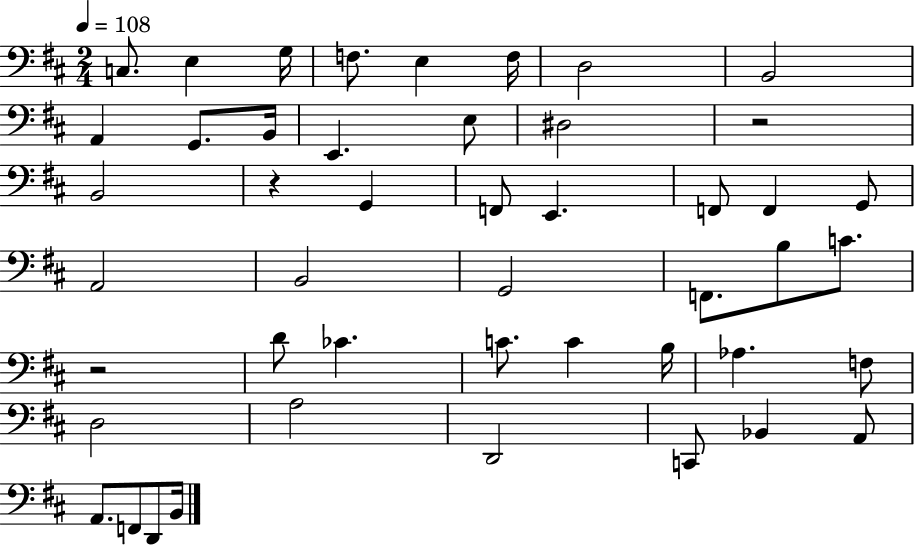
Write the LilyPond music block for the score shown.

{
  \clef bass
  \numericTimeSignature
  \time 2/4
  \key d \major
  \tempo 4 = 108
  c8. e4 g16 | f8. e4 f16 | d2 | b,2 | \break a,4 g,8. b,16 | e,4. e8 | dis2 | r2 | \break b,2 | r4 g,4 | f,8 e,4. | f,8 f,4 g,8 | \break a,2 | b,2 | g,2 | f,8. b8 c'8. | \break r2 | d'8 ces'4. | c'8. c'4 b16 | aes4. f8 | \break d2 | a2 | d,2 | c,8 bes,4 a,8 | \break a,8. f,8 d,8 b,16 | \bar "|."
}